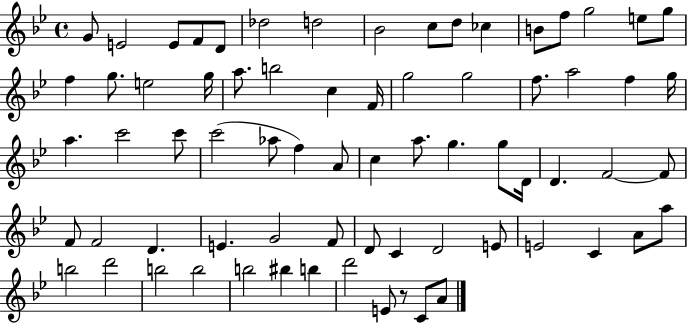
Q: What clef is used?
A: treble